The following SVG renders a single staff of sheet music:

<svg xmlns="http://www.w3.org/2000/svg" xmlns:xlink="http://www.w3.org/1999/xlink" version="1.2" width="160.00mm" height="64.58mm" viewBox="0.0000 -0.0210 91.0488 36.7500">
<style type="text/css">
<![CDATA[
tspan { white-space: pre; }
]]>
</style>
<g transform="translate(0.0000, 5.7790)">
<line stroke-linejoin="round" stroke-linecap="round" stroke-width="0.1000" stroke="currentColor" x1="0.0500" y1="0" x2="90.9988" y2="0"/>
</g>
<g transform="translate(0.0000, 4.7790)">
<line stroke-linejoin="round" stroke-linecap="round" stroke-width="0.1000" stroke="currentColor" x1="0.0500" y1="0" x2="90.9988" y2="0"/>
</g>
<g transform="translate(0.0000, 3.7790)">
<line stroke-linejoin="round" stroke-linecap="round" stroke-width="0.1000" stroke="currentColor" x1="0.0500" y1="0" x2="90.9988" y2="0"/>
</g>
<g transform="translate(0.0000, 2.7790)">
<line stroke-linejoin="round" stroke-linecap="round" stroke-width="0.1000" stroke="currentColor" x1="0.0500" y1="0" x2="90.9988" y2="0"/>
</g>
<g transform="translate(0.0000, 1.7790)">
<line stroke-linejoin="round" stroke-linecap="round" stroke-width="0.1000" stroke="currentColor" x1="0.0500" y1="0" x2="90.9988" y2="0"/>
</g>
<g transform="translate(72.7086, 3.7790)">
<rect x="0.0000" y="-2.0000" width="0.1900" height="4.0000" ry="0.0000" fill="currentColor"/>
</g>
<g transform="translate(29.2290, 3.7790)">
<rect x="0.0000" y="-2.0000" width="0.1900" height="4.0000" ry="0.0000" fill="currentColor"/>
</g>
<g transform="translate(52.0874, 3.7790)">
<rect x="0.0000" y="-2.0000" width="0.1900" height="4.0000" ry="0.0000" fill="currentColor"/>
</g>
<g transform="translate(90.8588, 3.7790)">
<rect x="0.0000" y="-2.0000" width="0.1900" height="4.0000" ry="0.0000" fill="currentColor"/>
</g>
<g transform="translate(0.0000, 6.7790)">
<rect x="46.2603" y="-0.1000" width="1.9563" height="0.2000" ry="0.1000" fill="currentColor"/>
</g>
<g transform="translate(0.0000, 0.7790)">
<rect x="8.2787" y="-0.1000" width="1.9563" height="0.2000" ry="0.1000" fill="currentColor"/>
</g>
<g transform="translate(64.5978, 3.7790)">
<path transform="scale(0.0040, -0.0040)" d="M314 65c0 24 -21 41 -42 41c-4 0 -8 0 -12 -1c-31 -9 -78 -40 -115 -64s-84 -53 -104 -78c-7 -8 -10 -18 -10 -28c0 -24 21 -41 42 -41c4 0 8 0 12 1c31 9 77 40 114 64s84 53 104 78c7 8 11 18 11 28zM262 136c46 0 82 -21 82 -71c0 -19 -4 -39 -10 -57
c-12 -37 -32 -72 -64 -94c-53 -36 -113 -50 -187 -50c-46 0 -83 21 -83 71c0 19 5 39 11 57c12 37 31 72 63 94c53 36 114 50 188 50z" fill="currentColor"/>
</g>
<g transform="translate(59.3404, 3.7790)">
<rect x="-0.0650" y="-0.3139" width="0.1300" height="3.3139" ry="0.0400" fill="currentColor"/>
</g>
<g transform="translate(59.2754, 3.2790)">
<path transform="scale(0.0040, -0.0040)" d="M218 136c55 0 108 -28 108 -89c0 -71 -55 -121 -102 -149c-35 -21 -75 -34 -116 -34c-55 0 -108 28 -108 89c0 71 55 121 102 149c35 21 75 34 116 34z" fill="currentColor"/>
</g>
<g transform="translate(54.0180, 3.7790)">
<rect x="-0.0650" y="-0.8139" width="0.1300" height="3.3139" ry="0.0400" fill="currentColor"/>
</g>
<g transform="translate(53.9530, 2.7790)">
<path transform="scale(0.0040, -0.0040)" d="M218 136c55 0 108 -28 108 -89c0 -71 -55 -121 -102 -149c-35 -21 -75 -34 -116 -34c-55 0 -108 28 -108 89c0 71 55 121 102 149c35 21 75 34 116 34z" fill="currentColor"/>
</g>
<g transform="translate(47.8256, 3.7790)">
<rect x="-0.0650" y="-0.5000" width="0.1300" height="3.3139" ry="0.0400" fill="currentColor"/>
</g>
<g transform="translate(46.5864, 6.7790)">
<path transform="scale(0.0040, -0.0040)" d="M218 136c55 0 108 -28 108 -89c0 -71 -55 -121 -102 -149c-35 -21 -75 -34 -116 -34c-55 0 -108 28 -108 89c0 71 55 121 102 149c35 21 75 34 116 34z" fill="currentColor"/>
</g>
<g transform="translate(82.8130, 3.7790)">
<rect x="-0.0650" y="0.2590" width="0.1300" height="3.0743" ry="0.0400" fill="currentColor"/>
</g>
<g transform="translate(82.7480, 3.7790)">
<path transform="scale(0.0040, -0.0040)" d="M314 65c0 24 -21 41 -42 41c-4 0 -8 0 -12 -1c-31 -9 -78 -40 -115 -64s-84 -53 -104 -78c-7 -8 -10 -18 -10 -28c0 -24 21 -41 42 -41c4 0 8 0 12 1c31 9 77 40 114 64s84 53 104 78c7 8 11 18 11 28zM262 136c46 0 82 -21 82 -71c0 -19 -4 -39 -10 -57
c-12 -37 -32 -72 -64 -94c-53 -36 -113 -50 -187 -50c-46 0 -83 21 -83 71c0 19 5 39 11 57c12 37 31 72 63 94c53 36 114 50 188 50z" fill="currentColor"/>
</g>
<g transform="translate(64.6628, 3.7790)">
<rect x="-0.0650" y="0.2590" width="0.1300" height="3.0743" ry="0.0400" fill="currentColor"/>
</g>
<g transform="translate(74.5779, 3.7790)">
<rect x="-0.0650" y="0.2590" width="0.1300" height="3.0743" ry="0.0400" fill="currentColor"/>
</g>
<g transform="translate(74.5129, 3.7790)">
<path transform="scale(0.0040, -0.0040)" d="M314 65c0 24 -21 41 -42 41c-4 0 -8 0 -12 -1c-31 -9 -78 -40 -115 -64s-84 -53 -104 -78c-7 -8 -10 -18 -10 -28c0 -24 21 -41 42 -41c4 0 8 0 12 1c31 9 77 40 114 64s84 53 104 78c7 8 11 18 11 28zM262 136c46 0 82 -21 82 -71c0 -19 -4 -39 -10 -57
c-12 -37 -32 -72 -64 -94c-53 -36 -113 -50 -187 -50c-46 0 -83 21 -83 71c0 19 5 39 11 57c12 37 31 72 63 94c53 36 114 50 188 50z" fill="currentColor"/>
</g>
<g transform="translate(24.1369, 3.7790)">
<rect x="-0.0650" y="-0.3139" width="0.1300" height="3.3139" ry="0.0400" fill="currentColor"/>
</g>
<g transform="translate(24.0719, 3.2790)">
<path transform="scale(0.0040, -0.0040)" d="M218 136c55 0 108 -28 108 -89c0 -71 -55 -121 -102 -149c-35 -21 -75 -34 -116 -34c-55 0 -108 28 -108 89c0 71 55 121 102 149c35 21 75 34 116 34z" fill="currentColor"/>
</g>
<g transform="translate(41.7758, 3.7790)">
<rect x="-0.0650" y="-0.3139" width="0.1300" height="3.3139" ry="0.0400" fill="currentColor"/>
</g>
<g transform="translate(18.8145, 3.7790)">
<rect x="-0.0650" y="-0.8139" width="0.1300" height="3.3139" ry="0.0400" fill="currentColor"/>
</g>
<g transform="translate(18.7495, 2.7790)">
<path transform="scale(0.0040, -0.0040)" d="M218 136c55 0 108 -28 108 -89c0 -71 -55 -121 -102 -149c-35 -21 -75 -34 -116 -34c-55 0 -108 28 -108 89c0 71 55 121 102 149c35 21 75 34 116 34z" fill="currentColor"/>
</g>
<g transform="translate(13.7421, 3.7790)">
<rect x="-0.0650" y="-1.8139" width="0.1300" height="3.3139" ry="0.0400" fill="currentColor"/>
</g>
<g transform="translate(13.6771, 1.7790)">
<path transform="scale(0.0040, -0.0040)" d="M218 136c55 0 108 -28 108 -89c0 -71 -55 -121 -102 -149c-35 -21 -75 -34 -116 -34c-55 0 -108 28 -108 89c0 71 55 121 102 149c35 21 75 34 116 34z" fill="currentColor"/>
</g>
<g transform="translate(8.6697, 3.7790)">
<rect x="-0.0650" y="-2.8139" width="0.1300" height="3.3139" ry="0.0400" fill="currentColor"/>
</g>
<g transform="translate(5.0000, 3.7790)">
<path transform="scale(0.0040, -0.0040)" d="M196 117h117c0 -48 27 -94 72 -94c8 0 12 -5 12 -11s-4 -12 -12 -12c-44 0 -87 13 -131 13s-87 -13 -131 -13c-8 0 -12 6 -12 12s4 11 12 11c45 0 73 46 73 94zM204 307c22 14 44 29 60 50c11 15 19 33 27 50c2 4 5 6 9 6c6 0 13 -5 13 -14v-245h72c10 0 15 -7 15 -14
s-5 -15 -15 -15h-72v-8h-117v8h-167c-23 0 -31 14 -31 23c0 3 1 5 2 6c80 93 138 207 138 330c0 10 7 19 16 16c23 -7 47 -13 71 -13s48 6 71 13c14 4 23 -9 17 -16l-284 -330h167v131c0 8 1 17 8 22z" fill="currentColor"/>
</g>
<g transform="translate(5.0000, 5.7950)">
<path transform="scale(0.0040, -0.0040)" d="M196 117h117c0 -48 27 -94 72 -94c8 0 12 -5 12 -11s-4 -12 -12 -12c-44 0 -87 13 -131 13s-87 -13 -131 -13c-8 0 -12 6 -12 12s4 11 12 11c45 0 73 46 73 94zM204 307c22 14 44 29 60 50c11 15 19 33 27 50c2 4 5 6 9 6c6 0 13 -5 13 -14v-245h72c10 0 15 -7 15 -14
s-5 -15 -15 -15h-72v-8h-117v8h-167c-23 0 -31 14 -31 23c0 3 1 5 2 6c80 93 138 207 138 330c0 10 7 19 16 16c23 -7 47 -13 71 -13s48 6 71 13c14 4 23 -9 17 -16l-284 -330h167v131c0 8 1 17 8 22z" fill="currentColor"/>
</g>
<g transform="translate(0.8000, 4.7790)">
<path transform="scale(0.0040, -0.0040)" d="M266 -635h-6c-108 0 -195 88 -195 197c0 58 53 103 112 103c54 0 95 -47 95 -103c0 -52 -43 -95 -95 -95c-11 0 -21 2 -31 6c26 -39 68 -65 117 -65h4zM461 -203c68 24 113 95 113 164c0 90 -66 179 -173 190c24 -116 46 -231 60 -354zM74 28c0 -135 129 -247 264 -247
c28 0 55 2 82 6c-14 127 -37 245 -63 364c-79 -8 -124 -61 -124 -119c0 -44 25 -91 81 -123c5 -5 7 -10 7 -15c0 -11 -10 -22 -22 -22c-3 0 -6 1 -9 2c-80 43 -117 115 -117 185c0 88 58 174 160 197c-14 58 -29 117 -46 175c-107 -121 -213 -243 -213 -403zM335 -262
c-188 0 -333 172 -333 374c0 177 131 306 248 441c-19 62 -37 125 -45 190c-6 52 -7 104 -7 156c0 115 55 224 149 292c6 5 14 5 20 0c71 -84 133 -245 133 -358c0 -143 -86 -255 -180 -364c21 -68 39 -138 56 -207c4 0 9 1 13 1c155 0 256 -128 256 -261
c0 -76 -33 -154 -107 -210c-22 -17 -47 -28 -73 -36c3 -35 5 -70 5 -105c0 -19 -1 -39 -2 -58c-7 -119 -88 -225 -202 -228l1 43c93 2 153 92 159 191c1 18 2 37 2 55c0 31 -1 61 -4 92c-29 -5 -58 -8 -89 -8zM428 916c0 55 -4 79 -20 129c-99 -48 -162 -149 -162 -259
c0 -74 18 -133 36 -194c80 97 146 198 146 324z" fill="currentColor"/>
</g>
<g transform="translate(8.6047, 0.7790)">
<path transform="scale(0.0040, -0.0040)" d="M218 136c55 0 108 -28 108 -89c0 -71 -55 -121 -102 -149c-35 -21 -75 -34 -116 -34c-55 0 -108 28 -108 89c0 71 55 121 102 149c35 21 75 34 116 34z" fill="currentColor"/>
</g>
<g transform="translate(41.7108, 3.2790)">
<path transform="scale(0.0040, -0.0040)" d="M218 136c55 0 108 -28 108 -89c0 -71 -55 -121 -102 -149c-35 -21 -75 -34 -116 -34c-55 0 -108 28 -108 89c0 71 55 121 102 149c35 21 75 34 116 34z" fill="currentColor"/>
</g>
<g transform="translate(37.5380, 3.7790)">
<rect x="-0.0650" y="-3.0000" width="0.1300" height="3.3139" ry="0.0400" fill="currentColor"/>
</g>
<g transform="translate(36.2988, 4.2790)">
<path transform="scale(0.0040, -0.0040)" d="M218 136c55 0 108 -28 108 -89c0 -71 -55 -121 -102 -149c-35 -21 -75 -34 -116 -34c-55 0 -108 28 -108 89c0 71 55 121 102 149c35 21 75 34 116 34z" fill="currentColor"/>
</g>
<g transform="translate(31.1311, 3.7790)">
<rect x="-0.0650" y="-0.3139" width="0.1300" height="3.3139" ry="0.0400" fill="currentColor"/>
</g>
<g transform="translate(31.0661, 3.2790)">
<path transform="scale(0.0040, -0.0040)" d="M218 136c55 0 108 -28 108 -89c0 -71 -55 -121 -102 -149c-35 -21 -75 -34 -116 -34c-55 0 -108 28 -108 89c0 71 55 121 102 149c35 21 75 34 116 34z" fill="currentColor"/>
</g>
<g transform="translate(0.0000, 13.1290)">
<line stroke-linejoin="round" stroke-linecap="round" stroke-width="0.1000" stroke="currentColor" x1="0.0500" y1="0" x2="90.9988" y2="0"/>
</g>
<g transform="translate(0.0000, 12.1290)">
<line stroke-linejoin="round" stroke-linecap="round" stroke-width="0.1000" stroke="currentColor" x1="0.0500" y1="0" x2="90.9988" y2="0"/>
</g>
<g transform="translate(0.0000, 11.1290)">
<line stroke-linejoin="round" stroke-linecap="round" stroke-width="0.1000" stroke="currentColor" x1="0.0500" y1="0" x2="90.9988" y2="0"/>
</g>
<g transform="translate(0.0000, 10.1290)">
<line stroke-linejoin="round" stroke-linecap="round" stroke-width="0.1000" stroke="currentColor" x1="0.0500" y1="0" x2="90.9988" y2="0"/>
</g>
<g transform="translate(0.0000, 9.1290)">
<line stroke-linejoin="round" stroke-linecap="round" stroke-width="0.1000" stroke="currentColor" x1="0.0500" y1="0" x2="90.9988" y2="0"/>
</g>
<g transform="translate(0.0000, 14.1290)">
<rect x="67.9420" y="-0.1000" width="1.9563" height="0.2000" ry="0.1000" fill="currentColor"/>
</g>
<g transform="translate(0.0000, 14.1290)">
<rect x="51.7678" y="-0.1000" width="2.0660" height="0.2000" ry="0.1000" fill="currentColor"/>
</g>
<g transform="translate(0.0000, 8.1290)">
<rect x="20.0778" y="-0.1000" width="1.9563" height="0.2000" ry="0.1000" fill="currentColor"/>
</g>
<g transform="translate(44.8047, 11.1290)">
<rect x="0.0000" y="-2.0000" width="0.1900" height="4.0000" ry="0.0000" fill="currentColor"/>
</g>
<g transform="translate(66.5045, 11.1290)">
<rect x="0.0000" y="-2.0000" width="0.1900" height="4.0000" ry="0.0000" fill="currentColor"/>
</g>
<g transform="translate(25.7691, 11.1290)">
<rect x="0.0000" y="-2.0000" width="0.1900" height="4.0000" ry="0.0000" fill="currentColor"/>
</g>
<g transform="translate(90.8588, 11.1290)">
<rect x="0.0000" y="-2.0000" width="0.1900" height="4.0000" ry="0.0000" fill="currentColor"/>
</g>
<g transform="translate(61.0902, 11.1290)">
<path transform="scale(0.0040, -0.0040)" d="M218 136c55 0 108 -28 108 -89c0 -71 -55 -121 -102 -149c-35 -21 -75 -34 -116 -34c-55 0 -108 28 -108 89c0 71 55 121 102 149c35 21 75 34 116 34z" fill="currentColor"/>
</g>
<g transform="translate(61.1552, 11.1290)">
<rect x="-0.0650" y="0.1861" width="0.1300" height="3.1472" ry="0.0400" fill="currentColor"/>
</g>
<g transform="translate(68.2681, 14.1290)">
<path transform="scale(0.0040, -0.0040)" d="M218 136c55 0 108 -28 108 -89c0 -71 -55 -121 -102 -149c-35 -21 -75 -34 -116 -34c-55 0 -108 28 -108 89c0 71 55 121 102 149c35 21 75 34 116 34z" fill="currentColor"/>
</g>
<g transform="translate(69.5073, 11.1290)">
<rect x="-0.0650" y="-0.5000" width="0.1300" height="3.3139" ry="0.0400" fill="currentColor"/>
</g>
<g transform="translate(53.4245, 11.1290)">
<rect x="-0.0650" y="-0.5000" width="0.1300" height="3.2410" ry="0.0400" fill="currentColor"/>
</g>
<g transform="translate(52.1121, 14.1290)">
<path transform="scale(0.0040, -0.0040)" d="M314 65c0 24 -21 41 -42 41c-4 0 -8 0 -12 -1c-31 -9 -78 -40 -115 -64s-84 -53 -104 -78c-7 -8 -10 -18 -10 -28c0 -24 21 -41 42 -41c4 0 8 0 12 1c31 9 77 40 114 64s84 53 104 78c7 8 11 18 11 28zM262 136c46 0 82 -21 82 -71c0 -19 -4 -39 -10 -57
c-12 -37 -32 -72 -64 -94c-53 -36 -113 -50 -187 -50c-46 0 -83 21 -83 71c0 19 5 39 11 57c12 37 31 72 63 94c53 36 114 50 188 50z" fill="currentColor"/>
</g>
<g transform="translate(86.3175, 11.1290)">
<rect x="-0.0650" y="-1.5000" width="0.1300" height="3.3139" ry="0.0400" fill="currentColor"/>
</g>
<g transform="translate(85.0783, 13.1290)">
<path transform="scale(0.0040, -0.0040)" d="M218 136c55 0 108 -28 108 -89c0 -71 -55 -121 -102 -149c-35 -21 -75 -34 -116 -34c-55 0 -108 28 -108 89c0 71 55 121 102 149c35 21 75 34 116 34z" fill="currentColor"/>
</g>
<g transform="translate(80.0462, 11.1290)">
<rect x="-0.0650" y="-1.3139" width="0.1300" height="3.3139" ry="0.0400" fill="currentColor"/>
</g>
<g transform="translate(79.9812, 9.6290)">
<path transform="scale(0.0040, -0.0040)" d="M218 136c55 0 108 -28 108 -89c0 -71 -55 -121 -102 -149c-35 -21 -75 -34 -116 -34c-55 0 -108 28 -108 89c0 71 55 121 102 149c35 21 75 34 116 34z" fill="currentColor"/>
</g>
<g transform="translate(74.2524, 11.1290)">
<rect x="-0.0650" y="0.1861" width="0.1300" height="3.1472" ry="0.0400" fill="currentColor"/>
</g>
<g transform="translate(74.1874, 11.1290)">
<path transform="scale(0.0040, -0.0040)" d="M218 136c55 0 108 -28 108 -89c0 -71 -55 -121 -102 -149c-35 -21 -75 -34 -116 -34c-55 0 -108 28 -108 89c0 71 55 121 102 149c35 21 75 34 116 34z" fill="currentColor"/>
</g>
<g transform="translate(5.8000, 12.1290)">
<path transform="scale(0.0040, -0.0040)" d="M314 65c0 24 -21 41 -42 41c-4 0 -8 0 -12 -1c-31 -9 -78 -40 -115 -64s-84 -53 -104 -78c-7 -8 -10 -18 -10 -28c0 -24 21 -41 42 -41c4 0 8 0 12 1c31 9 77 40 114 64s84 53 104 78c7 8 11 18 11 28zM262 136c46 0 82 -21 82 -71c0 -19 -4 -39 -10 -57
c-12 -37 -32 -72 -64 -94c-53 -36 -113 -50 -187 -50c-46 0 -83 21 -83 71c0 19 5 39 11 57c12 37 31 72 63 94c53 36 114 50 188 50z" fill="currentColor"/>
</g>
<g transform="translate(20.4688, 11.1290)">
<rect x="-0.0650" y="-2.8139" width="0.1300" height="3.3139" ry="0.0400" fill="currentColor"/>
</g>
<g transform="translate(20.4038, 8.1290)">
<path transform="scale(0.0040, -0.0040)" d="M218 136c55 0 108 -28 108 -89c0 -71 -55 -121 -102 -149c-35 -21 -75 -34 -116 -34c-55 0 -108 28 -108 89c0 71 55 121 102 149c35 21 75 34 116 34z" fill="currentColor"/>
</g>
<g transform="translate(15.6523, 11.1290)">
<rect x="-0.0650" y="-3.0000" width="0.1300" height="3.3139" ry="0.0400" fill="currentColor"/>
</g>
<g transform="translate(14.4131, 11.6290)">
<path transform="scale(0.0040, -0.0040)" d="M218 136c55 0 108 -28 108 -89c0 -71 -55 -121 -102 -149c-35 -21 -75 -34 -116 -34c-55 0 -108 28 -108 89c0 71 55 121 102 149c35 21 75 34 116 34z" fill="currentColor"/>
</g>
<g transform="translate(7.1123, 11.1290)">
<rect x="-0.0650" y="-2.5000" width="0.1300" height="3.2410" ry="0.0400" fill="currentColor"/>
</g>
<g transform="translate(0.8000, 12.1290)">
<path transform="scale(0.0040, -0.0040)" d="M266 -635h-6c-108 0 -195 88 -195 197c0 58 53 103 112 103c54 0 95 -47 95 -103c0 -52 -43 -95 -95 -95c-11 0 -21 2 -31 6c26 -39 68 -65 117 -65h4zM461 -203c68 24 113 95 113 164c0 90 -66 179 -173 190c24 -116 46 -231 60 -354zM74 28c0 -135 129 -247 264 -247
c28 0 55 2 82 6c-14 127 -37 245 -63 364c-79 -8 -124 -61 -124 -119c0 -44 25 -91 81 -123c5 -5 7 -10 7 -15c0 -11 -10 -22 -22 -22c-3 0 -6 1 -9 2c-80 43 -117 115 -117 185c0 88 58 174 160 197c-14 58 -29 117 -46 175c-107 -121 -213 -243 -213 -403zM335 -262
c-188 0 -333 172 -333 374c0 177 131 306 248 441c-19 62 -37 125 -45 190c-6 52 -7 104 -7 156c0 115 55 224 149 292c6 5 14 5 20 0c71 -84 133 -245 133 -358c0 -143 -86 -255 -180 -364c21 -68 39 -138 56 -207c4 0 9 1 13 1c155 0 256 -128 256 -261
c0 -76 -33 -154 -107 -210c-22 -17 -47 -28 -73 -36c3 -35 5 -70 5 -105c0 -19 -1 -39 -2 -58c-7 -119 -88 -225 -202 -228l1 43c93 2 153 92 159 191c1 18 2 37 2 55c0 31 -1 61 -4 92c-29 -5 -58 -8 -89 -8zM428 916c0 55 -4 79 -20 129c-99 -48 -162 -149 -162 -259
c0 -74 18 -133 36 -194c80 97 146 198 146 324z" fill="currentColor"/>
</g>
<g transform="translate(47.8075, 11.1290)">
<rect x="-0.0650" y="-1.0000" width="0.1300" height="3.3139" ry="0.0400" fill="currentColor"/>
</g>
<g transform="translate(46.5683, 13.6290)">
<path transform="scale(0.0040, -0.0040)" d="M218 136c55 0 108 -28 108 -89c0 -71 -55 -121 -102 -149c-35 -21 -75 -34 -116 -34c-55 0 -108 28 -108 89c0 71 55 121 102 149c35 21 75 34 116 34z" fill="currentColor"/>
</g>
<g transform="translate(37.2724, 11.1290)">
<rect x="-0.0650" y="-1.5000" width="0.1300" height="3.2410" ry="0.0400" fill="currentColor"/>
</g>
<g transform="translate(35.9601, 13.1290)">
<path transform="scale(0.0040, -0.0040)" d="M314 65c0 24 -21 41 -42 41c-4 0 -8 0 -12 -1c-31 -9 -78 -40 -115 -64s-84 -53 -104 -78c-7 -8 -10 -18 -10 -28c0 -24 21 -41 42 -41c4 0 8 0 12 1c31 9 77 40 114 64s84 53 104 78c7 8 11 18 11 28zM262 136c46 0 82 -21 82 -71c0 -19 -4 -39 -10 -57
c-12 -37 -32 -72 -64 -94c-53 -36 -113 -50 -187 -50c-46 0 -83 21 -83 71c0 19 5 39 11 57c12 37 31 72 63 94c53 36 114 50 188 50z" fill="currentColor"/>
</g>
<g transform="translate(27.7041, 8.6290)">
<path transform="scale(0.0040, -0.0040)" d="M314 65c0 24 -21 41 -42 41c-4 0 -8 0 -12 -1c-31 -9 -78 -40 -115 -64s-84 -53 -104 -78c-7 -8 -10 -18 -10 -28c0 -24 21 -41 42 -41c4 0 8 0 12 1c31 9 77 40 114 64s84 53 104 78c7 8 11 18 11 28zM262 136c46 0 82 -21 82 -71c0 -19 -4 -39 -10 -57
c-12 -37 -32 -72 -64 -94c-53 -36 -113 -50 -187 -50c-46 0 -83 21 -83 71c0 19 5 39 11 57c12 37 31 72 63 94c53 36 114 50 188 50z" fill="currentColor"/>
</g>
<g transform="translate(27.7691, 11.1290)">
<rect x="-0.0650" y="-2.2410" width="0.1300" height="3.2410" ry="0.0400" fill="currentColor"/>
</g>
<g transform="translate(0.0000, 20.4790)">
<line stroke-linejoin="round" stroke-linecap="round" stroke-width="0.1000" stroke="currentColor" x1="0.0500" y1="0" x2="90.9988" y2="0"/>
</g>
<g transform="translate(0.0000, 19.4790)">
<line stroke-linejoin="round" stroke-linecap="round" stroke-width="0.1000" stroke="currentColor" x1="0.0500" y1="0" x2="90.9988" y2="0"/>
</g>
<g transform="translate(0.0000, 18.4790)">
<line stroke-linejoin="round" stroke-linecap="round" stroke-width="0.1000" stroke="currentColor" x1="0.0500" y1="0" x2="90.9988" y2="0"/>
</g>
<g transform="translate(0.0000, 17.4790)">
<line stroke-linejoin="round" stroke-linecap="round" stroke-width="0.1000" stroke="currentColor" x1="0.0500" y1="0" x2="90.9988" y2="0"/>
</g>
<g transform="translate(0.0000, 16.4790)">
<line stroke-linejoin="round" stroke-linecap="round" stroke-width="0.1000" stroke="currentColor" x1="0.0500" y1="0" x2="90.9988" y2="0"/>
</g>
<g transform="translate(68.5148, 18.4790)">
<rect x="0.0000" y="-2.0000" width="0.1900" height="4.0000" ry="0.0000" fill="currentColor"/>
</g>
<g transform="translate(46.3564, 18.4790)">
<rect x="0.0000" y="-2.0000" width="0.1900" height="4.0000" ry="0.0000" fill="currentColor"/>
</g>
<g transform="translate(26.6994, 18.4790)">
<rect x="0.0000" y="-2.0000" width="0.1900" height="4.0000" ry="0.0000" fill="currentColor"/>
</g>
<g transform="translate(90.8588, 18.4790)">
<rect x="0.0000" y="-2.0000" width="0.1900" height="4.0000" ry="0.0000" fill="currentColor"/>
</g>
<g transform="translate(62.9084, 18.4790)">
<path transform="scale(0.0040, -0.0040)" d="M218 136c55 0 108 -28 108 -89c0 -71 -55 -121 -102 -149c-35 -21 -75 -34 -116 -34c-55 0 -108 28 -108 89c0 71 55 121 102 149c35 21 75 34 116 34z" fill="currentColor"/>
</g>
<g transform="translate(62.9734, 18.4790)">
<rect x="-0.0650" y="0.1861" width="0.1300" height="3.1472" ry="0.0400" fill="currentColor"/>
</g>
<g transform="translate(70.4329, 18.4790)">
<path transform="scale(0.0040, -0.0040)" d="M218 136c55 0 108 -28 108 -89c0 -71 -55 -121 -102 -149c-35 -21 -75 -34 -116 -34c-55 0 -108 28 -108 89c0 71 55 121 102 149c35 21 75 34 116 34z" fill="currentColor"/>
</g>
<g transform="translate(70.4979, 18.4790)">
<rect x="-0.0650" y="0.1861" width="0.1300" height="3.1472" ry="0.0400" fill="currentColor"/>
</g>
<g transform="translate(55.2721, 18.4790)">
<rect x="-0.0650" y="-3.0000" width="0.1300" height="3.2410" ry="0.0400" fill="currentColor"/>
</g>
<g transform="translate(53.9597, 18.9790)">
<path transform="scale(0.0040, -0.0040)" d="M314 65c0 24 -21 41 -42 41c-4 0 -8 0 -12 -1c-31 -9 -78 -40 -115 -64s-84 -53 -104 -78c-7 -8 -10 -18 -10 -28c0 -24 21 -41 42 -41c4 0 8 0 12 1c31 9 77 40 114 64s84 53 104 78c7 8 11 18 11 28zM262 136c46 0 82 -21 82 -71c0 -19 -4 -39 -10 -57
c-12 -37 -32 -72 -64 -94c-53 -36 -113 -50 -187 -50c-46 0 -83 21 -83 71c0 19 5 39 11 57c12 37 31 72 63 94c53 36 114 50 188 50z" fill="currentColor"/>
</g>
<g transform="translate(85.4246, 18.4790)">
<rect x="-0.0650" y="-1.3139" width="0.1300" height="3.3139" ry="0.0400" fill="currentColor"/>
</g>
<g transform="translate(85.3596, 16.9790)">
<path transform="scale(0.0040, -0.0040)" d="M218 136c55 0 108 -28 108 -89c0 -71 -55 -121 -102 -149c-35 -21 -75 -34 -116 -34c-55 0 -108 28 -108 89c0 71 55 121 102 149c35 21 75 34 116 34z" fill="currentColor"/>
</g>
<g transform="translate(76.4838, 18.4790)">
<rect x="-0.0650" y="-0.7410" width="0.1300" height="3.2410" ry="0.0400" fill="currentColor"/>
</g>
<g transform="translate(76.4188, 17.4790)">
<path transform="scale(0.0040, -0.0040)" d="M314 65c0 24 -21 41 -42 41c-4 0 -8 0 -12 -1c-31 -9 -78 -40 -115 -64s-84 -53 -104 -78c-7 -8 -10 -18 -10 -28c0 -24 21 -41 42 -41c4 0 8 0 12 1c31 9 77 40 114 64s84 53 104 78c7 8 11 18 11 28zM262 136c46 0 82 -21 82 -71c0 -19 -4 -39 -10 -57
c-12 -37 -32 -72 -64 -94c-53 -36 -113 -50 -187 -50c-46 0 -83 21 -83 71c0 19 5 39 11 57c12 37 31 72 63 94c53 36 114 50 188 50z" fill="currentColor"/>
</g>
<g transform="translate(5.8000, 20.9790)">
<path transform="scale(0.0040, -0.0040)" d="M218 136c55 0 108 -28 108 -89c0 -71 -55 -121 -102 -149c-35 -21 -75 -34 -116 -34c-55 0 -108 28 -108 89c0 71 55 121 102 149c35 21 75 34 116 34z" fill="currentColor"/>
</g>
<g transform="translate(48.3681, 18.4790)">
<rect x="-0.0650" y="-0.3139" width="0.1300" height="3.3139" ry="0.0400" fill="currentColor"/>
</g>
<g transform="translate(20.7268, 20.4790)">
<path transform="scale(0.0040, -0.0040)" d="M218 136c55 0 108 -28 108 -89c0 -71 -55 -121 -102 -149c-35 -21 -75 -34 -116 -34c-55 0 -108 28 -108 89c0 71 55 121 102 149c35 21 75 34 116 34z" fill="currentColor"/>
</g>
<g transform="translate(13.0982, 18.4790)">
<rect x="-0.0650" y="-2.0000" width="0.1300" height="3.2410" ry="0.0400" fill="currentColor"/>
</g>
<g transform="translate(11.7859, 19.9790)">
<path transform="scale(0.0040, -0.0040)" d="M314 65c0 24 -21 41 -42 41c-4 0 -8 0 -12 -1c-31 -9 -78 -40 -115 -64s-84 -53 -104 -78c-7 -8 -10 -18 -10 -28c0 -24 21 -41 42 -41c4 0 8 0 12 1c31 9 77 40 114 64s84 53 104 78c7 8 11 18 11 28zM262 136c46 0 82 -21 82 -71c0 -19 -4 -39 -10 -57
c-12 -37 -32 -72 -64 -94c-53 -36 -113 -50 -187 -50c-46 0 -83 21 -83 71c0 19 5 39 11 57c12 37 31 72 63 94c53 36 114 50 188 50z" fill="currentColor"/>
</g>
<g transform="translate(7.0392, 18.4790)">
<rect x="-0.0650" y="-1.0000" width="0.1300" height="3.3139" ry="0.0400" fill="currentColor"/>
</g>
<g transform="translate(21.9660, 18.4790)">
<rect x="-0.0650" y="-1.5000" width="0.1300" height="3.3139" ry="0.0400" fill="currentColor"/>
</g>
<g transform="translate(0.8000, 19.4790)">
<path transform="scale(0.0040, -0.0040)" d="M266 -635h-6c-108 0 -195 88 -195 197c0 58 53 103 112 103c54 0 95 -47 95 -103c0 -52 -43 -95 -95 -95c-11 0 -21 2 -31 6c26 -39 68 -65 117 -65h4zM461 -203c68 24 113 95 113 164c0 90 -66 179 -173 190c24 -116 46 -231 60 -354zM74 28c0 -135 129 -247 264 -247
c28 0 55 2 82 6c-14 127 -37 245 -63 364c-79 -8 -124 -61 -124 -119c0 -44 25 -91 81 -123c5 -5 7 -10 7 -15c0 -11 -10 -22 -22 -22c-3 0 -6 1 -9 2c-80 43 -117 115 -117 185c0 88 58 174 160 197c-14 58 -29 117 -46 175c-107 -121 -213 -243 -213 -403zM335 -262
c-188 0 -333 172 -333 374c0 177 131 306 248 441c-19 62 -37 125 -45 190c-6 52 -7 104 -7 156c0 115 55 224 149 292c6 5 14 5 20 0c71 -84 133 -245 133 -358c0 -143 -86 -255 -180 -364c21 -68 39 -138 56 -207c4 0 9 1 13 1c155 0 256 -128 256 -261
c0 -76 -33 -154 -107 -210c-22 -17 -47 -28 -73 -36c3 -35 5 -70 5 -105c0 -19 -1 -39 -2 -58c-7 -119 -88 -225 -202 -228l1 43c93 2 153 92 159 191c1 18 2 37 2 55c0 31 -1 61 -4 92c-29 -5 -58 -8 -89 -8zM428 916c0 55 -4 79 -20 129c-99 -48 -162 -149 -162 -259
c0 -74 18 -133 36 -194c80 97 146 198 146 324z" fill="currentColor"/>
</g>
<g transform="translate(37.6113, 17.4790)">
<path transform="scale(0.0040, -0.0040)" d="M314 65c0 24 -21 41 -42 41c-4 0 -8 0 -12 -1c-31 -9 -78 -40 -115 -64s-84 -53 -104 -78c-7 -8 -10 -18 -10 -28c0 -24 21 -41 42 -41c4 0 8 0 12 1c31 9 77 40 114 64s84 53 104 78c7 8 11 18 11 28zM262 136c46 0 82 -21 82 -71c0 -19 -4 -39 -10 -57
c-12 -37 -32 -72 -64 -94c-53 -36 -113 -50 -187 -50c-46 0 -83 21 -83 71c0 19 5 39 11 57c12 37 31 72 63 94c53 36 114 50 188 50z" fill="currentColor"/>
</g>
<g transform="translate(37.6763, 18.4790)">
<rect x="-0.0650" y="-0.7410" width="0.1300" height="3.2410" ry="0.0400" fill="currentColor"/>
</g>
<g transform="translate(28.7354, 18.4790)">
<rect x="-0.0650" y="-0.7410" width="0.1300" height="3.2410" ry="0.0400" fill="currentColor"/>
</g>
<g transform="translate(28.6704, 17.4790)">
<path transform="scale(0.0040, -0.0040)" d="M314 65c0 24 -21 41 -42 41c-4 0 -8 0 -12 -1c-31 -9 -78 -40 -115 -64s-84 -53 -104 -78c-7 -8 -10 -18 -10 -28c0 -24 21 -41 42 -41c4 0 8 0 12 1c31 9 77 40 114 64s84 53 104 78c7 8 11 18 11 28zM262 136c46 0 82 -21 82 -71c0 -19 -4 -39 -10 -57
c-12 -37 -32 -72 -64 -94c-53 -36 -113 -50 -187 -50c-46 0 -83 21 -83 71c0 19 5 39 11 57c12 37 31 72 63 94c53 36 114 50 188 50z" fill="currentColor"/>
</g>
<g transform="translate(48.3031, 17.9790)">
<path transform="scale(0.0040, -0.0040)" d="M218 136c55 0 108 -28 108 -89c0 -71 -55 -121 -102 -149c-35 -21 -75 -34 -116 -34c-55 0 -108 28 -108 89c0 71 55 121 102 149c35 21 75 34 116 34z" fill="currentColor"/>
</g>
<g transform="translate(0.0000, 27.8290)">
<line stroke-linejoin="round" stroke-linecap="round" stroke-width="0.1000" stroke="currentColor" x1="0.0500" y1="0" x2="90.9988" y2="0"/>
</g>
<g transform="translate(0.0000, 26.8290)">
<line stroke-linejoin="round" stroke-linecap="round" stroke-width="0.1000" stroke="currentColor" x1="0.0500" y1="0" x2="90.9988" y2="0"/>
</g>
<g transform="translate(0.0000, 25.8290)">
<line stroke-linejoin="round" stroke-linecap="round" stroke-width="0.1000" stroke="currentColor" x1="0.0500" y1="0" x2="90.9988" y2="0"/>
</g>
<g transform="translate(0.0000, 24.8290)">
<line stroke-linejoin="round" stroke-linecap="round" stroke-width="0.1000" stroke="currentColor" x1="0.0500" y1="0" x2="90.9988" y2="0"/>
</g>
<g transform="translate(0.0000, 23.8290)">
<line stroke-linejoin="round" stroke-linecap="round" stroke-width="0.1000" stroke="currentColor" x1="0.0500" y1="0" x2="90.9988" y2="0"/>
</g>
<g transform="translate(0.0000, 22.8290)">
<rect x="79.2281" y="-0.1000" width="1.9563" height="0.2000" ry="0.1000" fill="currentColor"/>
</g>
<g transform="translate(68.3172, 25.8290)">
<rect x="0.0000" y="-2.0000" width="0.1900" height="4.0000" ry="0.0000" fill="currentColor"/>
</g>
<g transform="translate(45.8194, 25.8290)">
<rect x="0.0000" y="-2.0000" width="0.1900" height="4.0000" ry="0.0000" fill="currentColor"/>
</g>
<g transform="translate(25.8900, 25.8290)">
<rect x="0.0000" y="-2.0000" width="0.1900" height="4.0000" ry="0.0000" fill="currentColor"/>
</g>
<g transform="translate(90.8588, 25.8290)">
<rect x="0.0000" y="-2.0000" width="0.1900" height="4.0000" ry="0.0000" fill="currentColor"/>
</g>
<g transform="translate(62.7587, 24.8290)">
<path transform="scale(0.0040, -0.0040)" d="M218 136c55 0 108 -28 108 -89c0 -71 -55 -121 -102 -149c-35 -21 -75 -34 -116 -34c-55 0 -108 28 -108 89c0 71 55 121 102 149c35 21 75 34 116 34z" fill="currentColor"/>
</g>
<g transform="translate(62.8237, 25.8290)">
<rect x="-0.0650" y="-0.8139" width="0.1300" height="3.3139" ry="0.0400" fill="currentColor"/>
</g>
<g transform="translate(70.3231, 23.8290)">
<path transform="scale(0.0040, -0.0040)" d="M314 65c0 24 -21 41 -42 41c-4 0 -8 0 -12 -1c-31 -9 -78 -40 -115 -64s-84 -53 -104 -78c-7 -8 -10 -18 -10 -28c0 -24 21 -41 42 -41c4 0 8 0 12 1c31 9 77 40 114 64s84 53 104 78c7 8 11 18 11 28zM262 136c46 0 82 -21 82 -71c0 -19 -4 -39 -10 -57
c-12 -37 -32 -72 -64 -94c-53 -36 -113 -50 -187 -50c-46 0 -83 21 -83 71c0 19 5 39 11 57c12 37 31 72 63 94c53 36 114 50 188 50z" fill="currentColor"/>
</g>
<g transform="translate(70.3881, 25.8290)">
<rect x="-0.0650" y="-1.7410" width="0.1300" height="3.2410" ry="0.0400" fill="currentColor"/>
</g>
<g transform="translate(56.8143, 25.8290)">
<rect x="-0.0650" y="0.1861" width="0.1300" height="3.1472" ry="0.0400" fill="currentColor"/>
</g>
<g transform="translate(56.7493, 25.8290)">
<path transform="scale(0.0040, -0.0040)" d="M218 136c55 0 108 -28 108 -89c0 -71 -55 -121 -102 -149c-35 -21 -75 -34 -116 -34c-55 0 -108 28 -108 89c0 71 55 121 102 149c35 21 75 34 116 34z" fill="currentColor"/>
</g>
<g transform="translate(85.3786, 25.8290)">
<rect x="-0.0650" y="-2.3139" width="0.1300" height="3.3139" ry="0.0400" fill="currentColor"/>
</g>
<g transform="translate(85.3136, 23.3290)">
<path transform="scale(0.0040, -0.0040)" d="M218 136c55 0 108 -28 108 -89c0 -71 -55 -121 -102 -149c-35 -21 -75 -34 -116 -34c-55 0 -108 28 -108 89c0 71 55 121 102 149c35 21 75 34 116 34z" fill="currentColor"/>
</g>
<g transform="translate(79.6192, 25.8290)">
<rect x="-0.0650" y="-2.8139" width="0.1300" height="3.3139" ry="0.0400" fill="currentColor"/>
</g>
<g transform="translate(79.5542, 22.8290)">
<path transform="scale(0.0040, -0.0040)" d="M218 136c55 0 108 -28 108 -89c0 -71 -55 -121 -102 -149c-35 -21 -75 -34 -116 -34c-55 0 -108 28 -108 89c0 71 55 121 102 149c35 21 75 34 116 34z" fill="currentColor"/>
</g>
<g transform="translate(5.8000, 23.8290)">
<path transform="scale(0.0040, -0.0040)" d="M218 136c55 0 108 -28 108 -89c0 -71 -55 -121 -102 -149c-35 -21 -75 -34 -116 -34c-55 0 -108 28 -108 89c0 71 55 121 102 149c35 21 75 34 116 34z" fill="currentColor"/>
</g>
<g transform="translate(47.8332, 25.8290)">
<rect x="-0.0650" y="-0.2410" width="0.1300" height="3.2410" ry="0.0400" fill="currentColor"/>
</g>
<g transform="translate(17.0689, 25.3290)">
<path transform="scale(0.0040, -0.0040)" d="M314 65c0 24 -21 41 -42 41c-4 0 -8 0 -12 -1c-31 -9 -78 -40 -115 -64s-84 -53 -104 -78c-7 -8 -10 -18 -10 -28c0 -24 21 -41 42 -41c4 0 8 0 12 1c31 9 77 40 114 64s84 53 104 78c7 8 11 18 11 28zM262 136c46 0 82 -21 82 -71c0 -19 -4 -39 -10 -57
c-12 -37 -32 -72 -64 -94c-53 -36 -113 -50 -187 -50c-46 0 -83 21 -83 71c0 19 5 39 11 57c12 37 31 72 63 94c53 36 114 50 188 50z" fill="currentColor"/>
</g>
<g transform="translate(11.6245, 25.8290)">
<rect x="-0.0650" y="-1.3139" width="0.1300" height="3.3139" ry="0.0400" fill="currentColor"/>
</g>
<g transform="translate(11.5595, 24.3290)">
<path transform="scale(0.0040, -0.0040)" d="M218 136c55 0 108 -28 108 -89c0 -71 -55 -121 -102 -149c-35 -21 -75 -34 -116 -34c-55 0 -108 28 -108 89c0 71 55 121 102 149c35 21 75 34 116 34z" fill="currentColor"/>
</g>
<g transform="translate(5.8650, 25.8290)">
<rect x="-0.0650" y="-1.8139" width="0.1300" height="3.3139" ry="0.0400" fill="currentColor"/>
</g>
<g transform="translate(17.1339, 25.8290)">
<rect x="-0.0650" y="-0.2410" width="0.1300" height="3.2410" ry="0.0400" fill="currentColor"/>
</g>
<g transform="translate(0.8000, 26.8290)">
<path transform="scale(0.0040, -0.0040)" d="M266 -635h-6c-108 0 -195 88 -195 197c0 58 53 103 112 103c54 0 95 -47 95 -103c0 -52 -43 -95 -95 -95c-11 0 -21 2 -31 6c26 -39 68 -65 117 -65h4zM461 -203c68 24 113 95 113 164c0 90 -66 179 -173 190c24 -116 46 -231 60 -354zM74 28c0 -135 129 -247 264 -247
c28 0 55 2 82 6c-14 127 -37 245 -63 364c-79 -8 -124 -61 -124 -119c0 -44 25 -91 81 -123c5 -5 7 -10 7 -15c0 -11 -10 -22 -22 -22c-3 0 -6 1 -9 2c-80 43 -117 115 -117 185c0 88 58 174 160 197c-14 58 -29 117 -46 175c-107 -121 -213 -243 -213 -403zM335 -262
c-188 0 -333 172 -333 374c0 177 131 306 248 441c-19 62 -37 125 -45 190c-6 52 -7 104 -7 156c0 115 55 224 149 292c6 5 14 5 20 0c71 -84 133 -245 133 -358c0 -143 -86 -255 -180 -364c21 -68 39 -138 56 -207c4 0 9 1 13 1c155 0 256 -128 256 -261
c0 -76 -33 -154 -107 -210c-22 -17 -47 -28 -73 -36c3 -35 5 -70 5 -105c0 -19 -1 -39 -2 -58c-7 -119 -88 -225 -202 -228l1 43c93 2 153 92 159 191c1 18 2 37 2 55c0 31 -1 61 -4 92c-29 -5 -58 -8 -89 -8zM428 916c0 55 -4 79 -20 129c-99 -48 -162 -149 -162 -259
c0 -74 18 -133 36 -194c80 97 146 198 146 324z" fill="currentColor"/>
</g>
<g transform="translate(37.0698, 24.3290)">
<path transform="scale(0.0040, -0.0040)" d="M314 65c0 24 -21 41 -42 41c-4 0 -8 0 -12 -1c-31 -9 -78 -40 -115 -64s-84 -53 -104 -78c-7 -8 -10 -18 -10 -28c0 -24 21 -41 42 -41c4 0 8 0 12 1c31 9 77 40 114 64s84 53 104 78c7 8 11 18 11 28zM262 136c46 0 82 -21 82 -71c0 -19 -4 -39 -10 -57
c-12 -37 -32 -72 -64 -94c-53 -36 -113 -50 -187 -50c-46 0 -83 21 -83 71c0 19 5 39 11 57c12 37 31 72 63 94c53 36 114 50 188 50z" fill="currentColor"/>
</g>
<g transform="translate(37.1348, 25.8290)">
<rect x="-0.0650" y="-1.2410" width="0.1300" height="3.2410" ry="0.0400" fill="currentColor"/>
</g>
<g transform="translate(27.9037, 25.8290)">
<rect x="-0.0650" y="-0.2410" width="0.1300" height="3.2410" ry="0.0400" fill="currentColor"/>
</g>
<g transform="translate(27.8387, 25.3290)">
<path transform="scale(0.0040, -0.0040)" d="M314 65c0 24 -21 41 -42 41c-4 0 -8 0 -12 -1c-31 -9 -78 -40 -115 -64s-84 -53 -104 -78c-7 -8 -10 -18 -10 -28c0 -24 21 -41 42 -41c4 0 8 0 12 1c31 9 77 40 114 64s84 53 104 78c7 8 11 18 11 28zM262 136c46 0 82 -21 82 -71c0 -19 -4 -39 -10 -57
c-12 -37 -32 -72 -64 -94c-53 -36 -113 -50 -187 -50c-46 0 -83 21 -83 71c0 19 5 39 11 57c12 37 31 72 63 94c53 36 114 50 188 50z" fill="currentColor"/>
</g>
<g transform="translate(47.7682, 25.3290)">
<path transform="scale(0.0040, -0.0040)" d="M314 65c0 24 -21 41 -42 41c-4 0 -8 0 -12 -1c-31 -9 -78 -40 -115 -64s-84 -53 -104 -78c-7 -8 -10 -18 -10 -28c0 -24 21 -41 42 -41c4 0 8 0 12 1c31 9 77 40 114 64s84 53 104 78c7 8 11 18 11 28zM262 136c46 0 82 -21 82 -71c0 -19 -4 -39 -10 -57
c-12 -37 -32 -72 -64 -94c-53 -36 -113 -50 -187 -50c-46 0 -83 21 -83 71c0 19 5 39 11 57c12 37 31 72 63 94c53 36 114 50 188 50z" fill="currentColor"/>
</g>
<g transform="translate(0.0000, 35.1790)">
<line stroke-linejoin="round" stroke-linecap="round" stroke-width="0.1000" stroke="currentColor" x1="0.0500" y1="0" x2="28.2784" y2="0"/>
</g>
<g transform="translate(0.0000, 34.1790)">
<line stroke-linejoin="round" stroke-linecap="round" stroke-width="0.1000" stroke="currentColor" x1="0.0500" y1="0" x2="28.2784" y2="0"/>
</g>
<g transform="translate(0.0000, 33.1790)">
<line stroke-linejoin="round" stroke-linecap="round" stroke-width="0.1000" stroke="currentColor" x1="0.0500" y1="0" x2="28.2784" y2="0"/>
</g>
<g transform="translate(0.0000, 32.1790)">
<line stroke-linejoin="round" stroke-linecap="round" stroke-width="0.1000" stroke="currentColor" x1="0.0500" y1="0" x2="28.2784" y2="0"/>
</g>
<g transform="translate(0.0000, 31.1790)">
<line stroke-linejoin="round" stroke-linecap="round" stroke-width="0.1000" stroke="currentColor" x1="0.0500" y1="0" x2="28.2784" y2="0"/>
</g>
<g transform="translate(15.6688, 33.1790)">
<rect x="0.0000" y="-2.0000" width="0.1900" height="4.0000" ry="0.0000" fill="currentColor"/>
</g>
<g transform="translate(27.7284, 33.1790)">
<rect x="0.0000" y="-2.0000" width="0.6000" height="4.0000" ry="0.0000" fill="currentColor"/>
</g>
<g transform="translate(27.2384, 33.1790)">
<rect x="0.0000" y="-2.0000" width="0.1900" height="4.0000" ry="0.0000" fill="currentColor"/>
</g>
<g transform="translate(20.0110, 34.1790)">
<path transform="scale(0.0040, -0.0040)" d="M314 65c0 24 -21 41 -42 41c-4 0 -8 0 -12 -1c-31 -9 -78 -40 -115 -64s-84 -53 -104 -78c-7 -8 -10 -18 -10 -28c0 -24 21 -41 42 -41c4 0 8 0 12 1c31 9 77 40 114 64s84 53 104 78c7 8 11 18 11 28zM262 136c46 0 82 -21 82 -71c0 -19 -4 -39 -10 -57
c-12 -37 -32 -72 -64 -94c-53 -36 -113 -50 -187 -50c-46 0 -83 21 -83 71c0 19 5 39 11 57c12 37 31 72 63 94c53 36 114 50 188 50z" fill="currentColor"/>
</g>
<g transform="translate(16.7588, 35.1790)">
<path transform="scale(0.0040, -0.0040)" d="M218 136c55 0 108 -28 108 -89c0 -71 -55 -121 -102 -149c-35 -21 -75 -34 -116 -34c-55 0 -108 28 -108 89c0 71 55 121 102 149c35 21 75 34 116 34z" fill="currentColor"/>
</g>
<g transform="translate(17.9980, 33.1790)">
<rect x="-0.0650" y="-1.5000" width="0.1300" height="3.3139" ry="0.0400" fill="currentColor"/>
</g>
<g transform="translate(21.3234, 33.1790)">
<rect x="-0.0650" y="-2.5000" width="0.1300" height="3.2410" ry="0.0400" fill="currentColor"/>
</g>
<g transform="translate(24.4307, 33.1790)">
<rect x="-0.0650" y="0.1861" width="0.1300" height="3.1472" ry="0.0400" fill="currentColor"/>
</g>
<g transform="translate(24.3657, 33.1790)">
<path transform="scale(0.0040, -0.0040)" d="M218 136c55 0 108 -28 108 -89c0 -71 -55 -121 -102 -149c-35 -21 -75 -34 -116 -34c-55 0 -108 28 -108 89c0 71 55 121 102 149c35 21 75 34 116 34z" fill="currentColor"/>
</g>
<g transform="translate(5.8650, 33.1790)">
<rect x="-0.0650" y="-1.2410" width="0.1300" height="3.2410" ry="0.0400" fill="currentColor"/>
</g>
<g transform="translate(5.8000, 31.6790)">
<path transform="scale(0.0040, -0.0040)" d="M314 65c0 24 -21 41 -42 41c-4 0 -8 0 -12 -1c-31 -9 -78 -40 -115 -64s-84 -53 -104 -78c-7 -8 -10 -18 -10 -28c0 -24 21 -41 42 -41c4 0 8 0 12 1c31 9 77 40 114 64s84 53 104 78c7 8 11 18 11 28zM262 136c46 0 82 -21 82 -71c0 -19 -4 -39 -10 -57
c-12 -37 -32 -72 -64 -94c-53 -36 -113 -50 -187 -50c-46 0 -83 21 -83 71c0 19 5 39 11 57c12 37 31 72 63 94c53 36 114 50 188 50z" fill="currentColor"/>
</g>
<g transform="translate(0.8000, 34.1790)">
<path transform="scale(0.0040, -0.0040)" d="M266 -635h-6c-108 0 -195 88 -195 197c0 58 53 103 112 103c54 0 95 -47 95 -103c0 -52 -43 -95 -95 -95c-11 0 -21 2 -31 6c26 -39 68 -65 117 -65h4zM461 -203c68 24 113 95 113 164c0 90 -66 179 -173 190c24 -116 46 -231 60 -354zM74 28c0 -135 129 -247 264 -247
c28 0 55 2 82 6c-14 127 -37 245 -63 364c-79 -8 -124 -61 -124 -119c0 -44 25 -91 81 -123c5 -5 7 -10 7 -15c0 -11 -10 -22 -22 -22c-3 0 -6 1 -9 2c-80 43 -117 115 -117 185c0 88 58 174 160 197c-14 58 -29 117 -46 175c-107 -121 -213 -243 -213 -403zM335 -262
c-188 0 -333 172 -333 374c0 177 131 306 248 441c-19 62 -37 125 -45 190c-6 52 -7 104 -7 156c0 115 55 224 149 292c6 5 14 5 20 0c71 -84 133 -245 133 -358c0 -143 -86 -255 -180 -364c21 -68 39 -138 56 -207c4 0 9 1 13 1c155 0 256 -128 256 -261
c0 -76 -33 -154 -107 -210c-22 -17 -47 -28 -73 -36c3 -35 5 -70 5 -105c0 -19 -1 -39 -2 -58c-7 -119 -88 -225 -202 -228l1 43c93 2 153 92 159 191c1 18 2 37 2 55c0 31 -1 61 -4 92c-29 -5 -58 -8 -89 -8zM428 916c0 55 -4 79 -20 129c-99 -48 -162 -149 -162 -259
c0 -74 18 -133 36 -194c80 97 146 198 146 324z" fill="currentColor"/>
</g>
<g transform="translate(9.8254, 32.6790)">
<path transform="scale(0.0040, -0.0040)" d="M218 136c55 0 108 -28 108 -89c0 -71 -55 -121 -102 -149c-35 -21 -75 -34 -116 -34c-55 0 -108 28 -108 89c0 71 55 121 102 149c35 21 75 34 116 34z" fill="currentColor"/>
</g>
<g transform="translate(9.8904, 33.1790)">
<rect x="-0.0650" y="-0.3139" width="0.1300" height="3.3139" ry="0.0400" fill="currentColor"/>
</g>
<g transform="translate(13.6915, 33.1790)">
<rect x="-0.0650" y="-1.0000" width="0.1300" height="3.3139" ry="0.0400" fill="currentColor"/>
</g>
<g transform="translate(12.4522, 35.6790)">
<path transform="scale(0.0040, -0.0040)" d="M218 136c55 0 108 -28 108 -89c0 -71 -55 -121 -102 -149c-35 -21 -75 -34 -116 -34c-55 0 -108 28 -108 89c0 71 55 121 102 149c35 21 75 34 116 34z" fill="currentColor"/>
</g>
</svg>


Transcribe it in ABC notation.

X:1
T:
M:4/4
L:1/8
K:C
a2 f2 d2 c2 | c2 A2 c2 C2 | d2 c2 B4 | B4 B4 |
G4 A2 a2 | g4 E4 | D2 C4 B2 | C2 B2 e2 E2 |
D2 F4 E2 | d4 d4 | c2 A4 B2 | B2 d4 e2 |
f2 e2 c4 | c4 e4 | c4 B2 d2 | f4 a2 g2 |
e4 c2 D2 | E2 G4 B2 |]